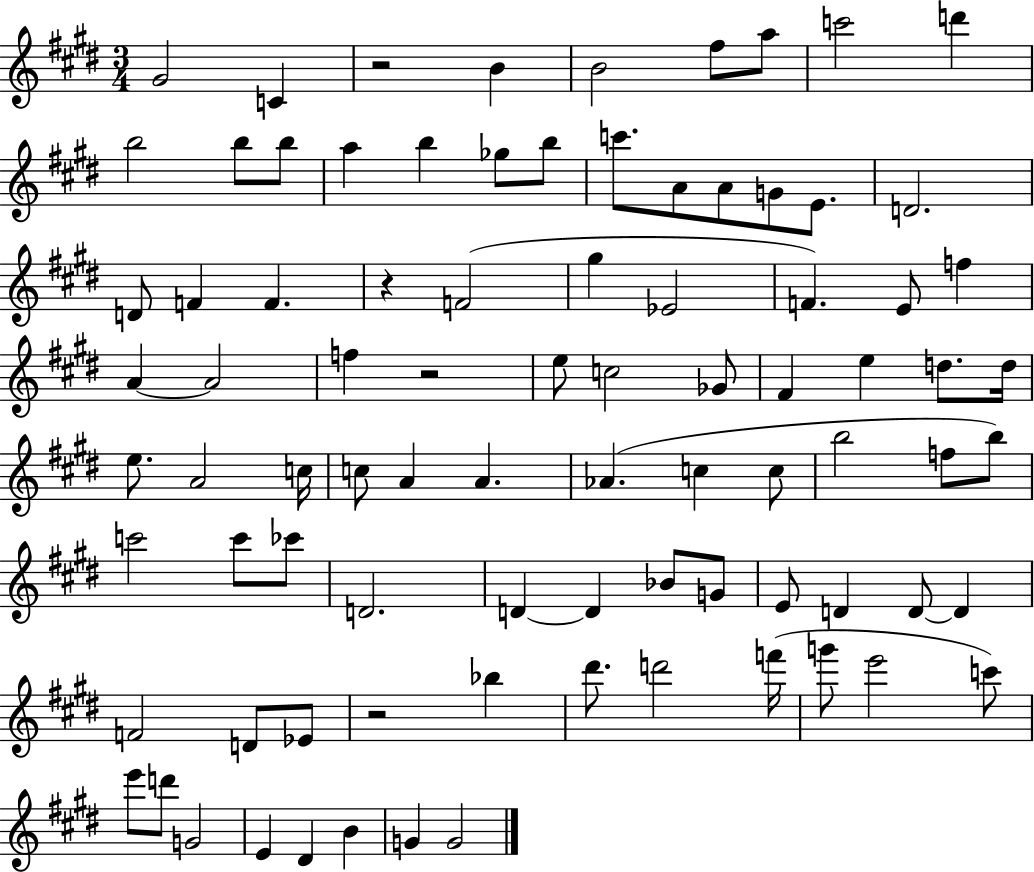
G#4/h C4/q R/h B4/q B4/h F#5/e A5/e C6/h D6/q B5/h B5/e B5/e A5/q B5/q Gb5/e B5/e C6/e. A4/e A4/e G4/e E4/e. D4/h. D4/e F4/q F4/q. R/q F4/h G#5/q Eb4/h F4/q. E4/e F5/q A4/q A4/h F5/q R/h E5/e C5/h Gb4/e F#4/q E5/q D5/e. D5/s E5/e. A4/h C5/s C5/e A4/q A4/q. Ab4/q. C5/q C5/e B5/h F5/e B5/e C6/h C6/e Cb6/e D4/h. D4/q D4/q Bb4/e G4/e E4/e D4/q D4/e D4/q F4/h D4/e Eb4/e R/h Bb5/q D#6/e. D6/h F6/s G6/e E6/h C6/e E6/e D6/e G4/h E4/q D#4/q B4/q G4/q G4/h